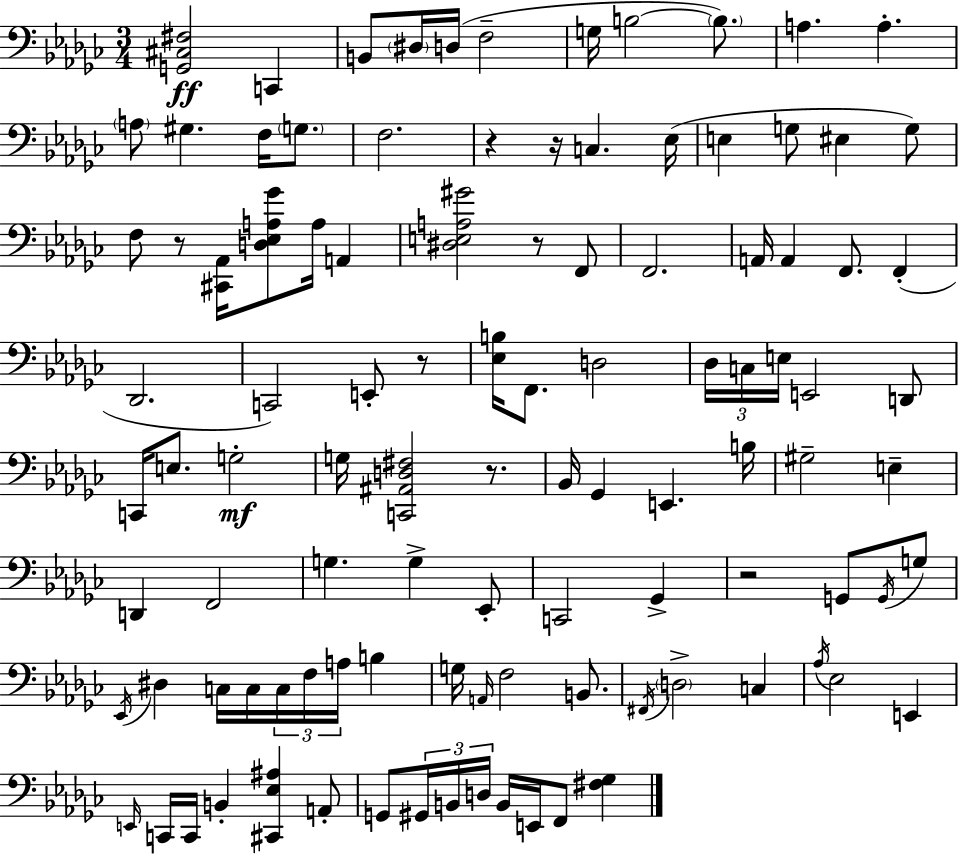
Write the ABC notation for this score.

X:1
T:
M:3/4
L:1/8
K:Ebm clef=bass
!ff![=G,,^C,^F,]4 =C,,2 | =B,, ^D,/2 (=D,/2 !tenuto!F,4 | =G,/2 =B,4- =B,3/2) | =A,3 .=A,3 |
=A, ^G,3 F,/2 =G,3/2 | F,6 | z2 z/2 =C,3 (E,/2 | =E,2 =G, ^E,2 =G,) |
F, z [^C,,A,,]/2 [=D,E,=A,G] =A,/2 =A,,2 | [^D,=E,=A,^G]4 z F,, | F,,6 | =A,,/2 =A,,2 F,,3/2 (.F,,2 |
D,,6 | =C,,4) .=E,, z | [E,=B,]/2 F,,3/2 =D,4 | (3D,/2 =C,/2 =E,/2 =E,,4 =D,, |
=C,,/2 =E,3/2 !mf!.=G,4 | =G,/2 [=C,,^A,,=D,^F,]4 z3/2 | B,,/2 G,,2 =E,,3 =B,/2 | !tenuto!^G,4 !tenuto!=E,2 |
=D,,2 F,,4 | =G,3 !accent!=G,2 .E,, | =C,,4 !accent!G,,2 | z4 =G,, {/=G,,/2} =G, |
{/E,,/2} ^D,2 =C,/2 =C,/2 (3=C,/2 F,/2 =A,/2 =B,2 | =G,/2 {=A,,/2} F,4 =B,,3/2 | {/^F,,/2} !accent!=D,4 =C,2 | {/A,/2} E,4 =E,,2 |
{=E,,/2} =C,,/2 =C,,/2 .=B,,2 [^C,,_E,^A,]2 .=A,, | =G,, (3^G,,/2 =B,,/2 =D,/2 =B,,/2 =E,,/2 F,, [^F,_G,]2 |]